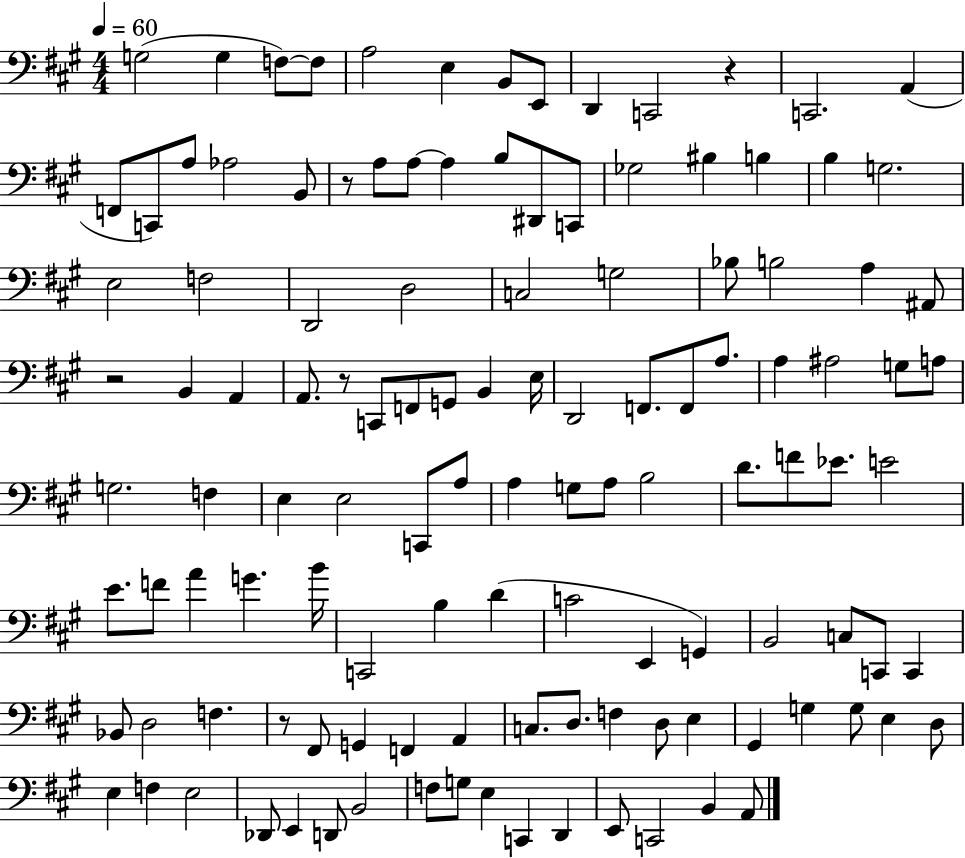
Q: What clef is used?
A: bass